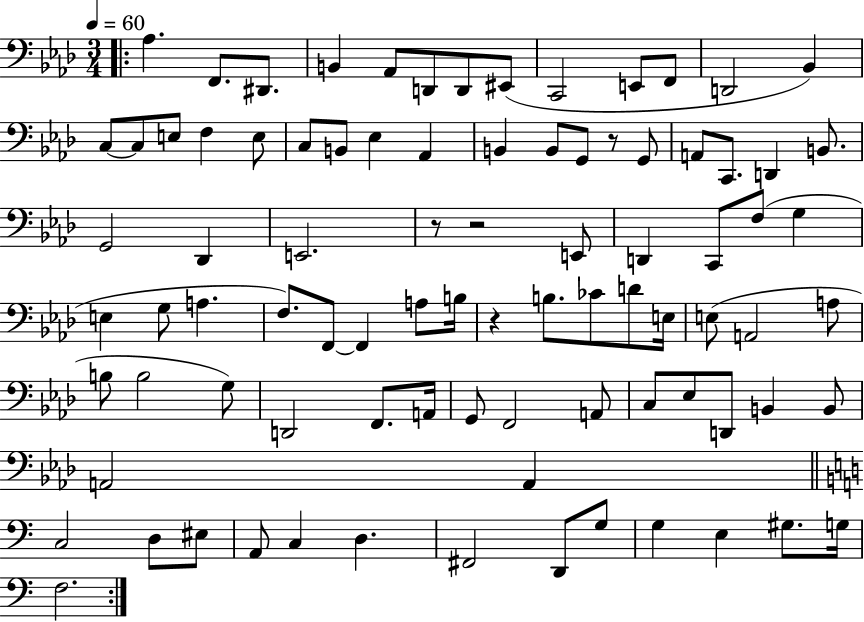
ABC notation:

X:1
T:
M:3/4
L:1/8
Q:1/4=60
K:Ab clef=bass
|: A,3 F,,3/2 ^D,,3/2 | =B,,2 A,, =D,, =D,, (^E,, | C,,4 =E,, F,, | =D,,4 B,,2) |
C,- C, =E, F,2 =E, | C, =B,, E,2 A,,2 | =B,,2 =B,, G,, z G,, | =A,, C,,3/2 =D,,2 =B,,3/2 |
G,,4 D,,2 | =E,,6 | z z4 =E,, | =D,,2 C,, (F, G,2 |
=E,2 G, =A,3 | F,3/2) F,,- F,,2 =A, =B,/2 | z2 =B,3/2 _C =D =E,/2 | (=E, =A,,4 =A, |
=B, =B,4 G,) | =D,,4 F,,3/2 =A,,/2 | G,, F,,4 =A,, | C, E, =D,, =B,,2 =B,, |
=A,,4 =A,,2 ||
K:C clef=bass
C,4 D, ^E, | A,, C,2 D,3 | ^F,,4 D,, G, | G,2 E,2 ^G,3/2 =G,/2 |
F,6 :|